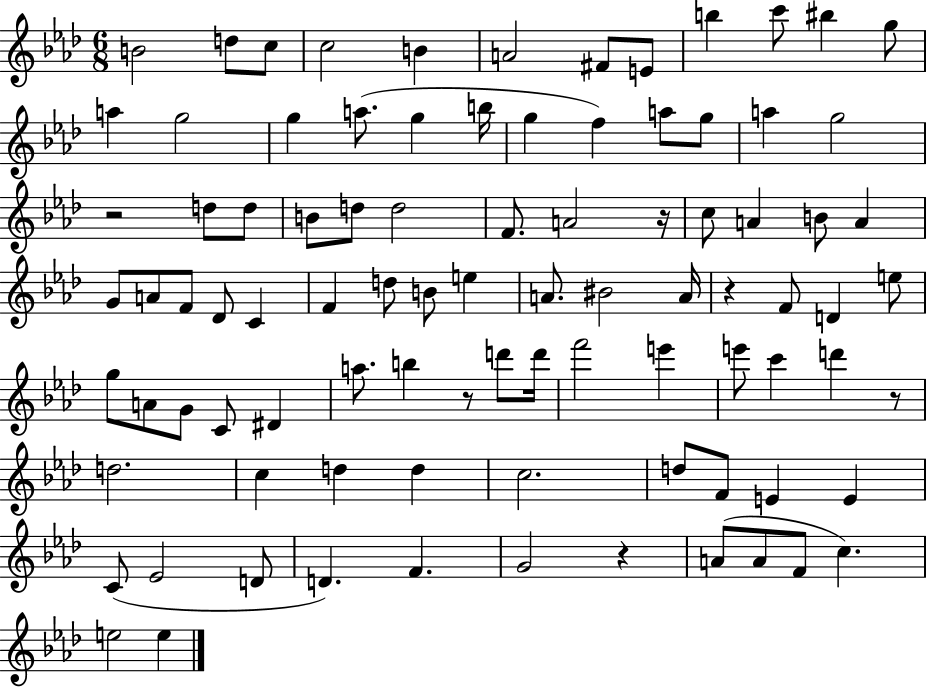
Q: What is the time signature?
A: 6/8